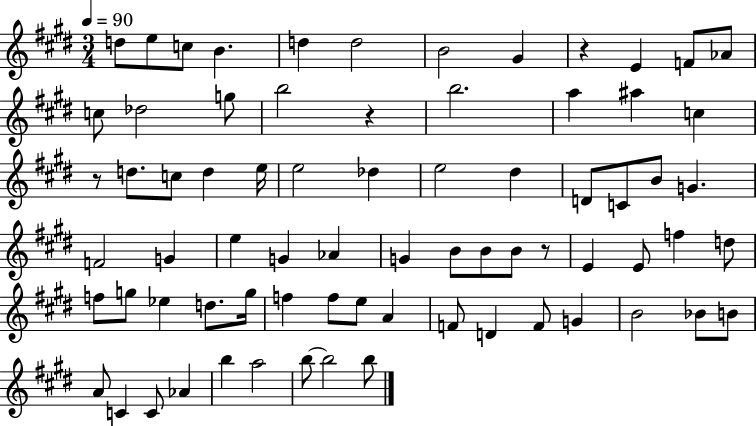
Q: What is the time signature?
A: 3/4